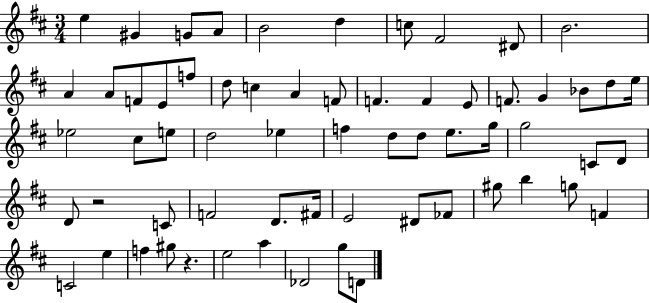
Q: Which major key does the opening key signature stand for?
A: D major